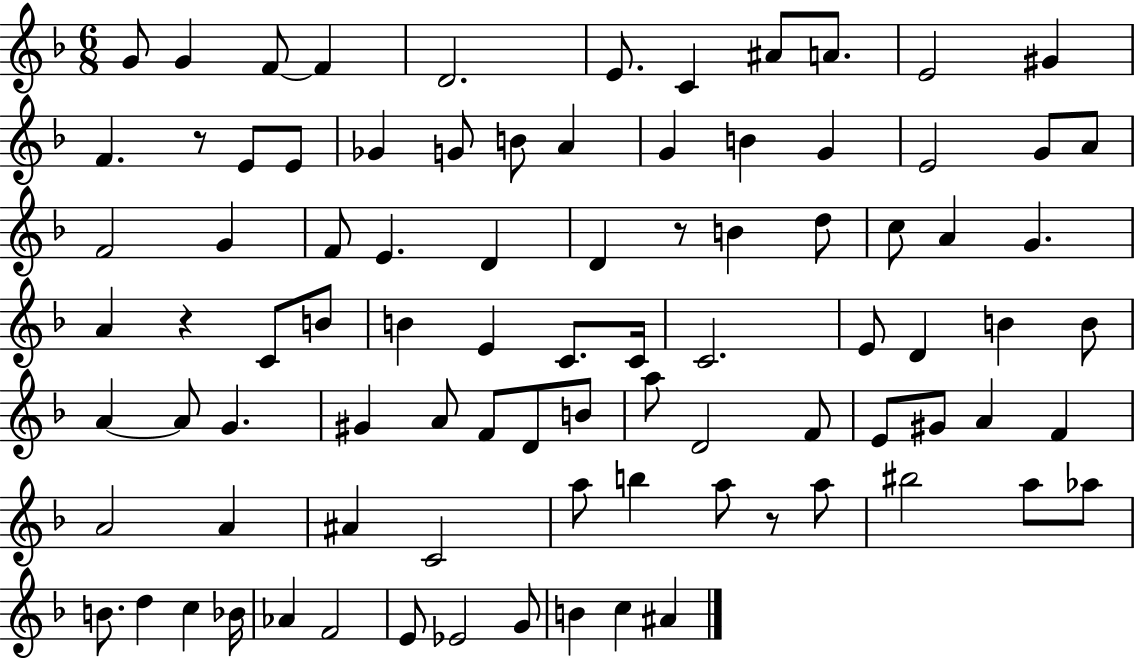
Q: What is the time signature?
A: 6/8